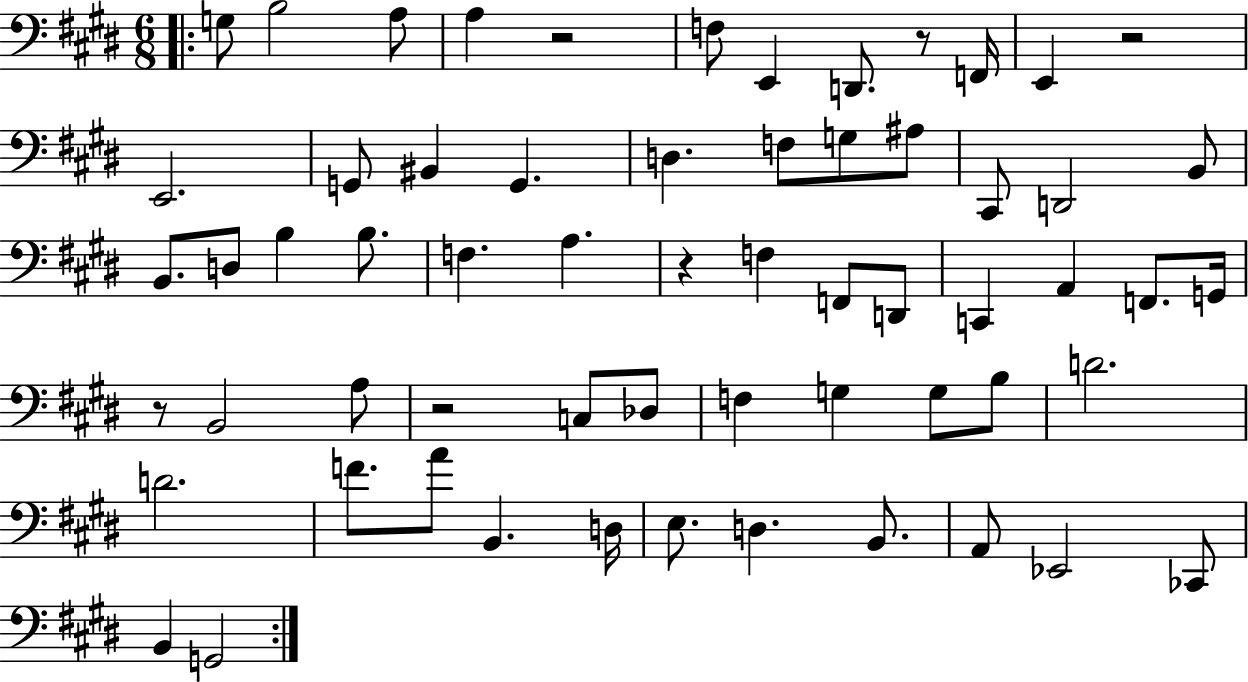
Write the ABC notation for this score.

X:1
T:
M:6/8
L:1/8
K:E clef=bass
|: =G, B,4 A, | A,2 z4 | =F, E,,2 =D,,3/2 z =F,,/2 | E,,2 z4 |
E,,6 | =G,, ^B,,2 =G,,3 | =D,3 =F, =G, ^A, | C,, =D,,4 B,, |
B,,3/2 =D, B,2 B,3/2 | =F,3 A,3 | z2 =F,2 =F,, =D,, | =C,,2 A,,2 =F,,3/2 =G,,/2 |
z B,,4 A, | z4 =C, _D, | =F,2 =G,2 =G, B, | =D6 |
=D6 | =F3/2 A B,,3 =D,/2 | E,3/2 =D,3 B,,3/2 | A,, _E,,4 _C,, |
B,,2 =G,,4 :|